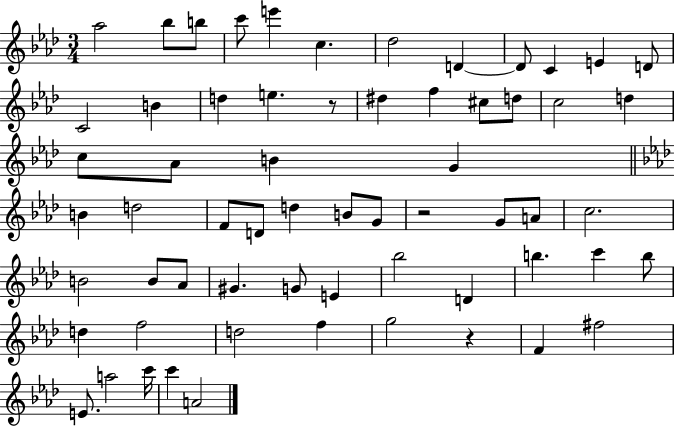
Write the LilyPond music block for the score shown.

{
  \clef treble
  \numericTimeSignature
  \time 3/4
  \key aes \major
  aes''2 bes''8 b''8 | c'''8 e'''4 c''4. | des''2 d'4~ | d'8 c'4 e'4 d'8 | \break c'2 b'4 | d''4 e''4. r8 | dis''4 f''4 cis''8 d''8 | c''2 d''4 | \break c''8 aes'8 b'4 g'4 | \bar "||" \break \key aes \major b'4 d''2 | f'8 d'8 d''4 b'8 g'8 | r2 g'8 a'8 | c''2. | \break b'2 b'8 aes'8 | gis'4. g'8 e'4 | bes''2 d'4 | b''4. c'''4 b''8 | \break d''4 f''2 | d''2 f''4 | g''2 r4 | f'4 fis''2 | \break e'8. a''2 c'''16 | c'''4 a'2 | \bar "|."
}